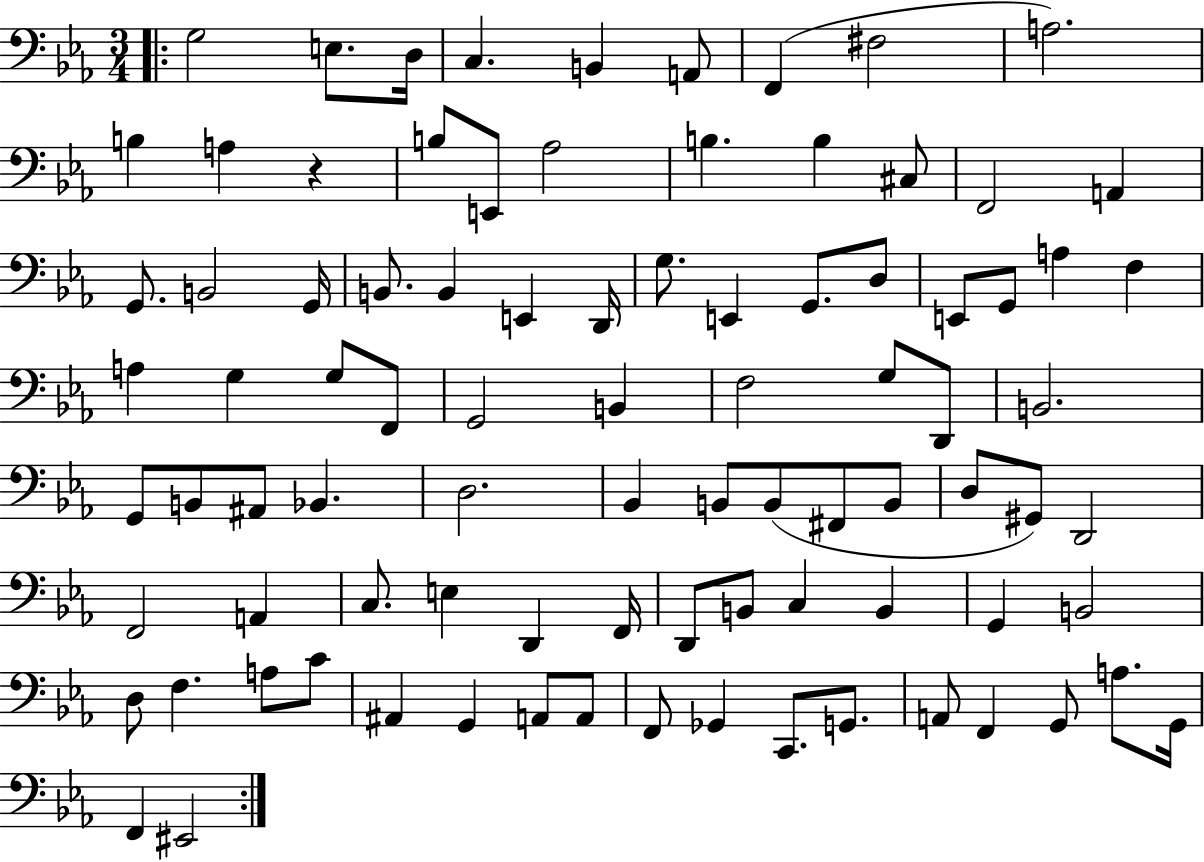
G3/h E3/e. D3/s C3/q. B2/q A2/e F2/q F#3/h A3/h. B3/q A3/q R/q B3/e E2/e Ab3/h B3/q. B3/q C#3/e F2/h A2/q G2/e. B2/h G2/s B2/e. B2/q E2/q D2/s G3/e. E2/q G2/e. D3/e E2/e G2/e A3/q F3/q A3/q G3/q G3/e F2/e G2/h B2/q F3/h G3/e D2/e B2/h. G2/e B2/e A#2/e Bb2/q. D3/h. Bb2/q B2/e B2/e F#2/e B2/e D3/e G#2/e D2/h F2/h A2/q C3/e. E3/q D2/q F2/s D2/e B2/e C3/q B2/q G2/q B2/h D3/e F3/q. A3/e C4/e A#2/q G2/q A2/e A2/e F2/e Gb2/q C2/e. G2/e. A2/e F2/q G2/e A3/e. G2/s F2/q E#2/h